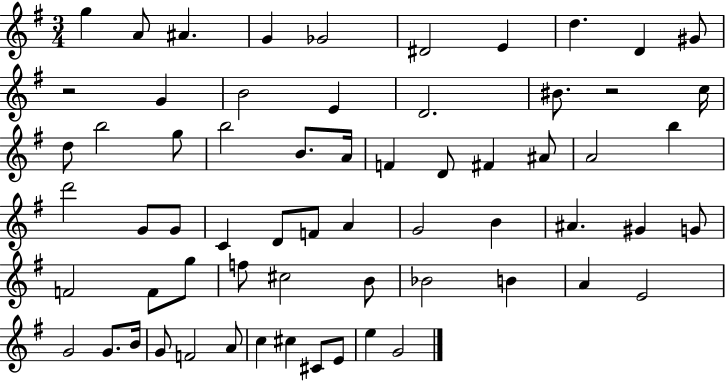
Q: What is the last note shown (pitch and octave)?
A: G4